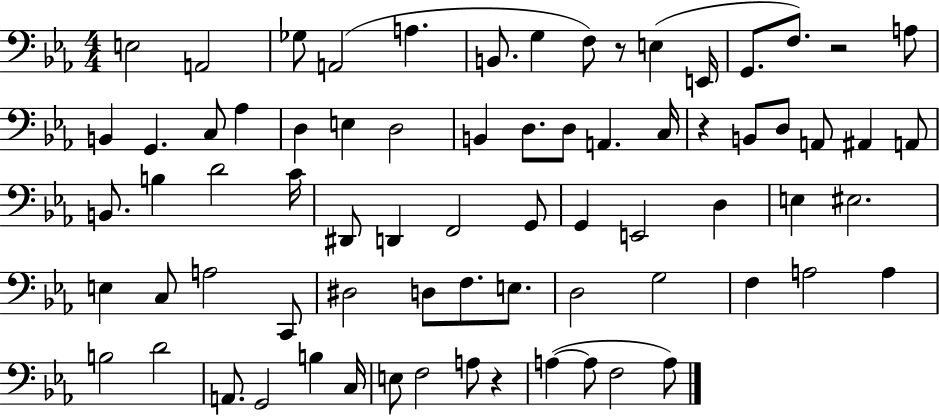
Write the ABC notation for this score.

X:1
T:
M:4/4
L:1/8
K:Eb clef=bass
=E,4 =A,,4 | _G, (=A,,4 =A,3 | =B,,3/2 G,2 F,) z (=E,2 =E,,/2 | G,,3/2 F,3/2) z4 =A, |
=B,,2 G,,3 C, A,2 | D,2 =E,2 D,4 | =B,,2 D,3/2 D, =A,,3 C,/2 | z2 =B,, D, =A,, ^A,,2 =A,, |
=B,,3/2 =B,2 D4 C/2 | ^D,, =D,,2 F,,4 G,, | G,,2 =E,,4 D,2 | =E,2 ^E,6 |
=E,2 C, =A,4 C,, | ^D,4 =D, F,3/2 =E,3/2 | D,4 G,4 | F,2 =A,4 =A,2 |
=B,4 D4 | =A,,3/2 G,,4 =B,2 C,/2 | =E, F,4 =A, z2 | (=A,2- =A, F,4 =A,) |]